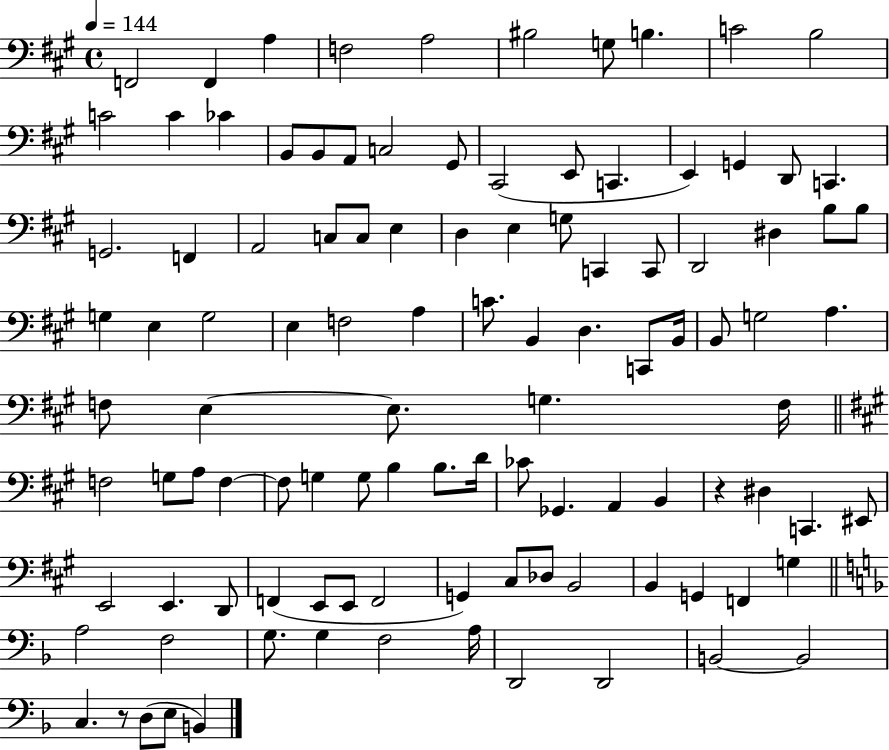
{
  \clef bass
  \time 4/4
  \defaultTimeSignature
  \key a \major
  \tempo 4 = 144
  f,2 f,4 a4 | f2 a2 | bis2 g8 b4. | c'2 b2 | \break c'2 c'4 ces'4 | b,8 b,8 a,8 c2 gis,8 | cis,2( e,8 c,4. | e,4) g,4 d,8 c,4. | \break g,2. f,4 | a,2 c8 c8 e4 | d4 e4 g8 c,4 c,8 | d,2 dis4 b8 b8 | \break g4 e4 g2 | e4 f2 a4 | c'8. b,4 d4. c,8 b,16 | b,8 g2 a4. | \break f8 e4~ e8. g4. f16 | \bar "||" \break \key a \major f2 g8 a8 f4~ | f8 g4 g8 b4 b8. d'16 | ces'8 ges,4. a,4 b,4 | r4 dis4 c,4. eis,8 | \break e,2 e,4. d,8 | f,4( e,8 e,8 f,2 | g,4) cis8 des8 b,2 | b,4 g,4 f,4 g4 | \break \bar "||" \break \key d \minor a2 f2 | g8. g4 f2 a16 | d,2 d,2 | b,2~ b,2 | \break c4. r8 d8( e8 b,4) | \bar "|."
}